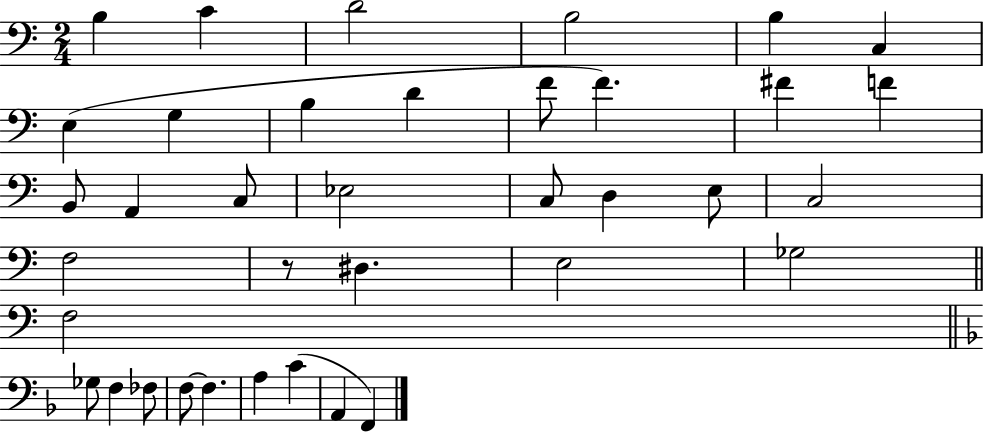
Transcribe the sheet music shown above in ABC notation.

X:1
T:
M:2/4
L:1/8
K:C clef=bass
B,2 C2 | D4 | B,4 | B,2 C,2 |
(E,2 G,2 | B,2 D2 | F F3) | ^F2 =F2 |
B,, A,,2 C, | _E,4 | C, D,2 E, | C,4 |
F,4 | z ^D,3 | E,4 | _G,4 ||
K:Am clef=bass
F,4 ||
K:F clef=bass
_G, F,2 _F, | F,- F,3 | A,2 (C2 | A,,2 F,,2) |]